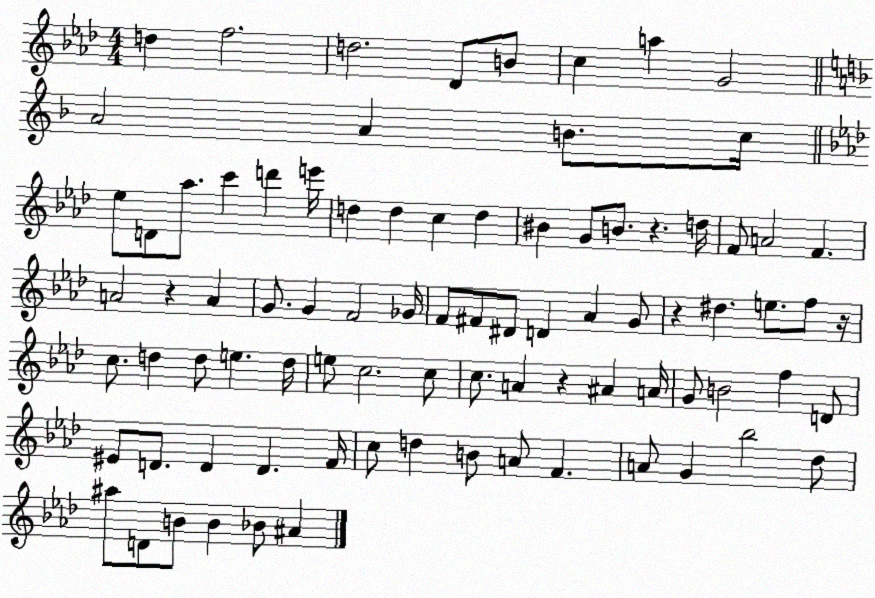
X:1
T:
M:4/4
L:1/8
K:Ab
=d2 f6 | =d6 _D =B | c2 =a2 G4 ||
K:Dm
A4 A2 =B3/2 c/2 ||
K:Fm
e =D a3/2 c'2 =d'2 =e'/2 | =d2 =d2 c2 =d2 | ^B2 G =B3/2 z3 =d/2 | F =A4 F3 |
=A4 z2 =A2 | G3/2 G2 F4 _G/2 | F ^F ^D =D2 A2 G | z2 ^d3 =e3/2 f z/2 |
c3/2 =d2 =d =e3 =d/2 | =e c6 c | c3/2 =A2 z2 ^A2 =A/2 | G =B4 f2 =D |
^E =D3/2 =D2 =D3 F/2 | c =d2 =B =A F3 | =A G2 b4 d | ^a =D =B =B2 _B ^A2 |]